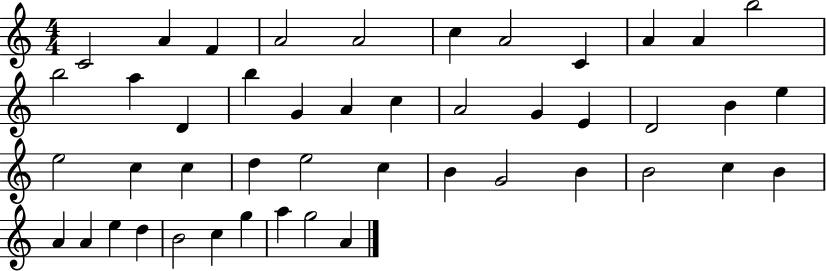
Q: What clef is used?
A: treble